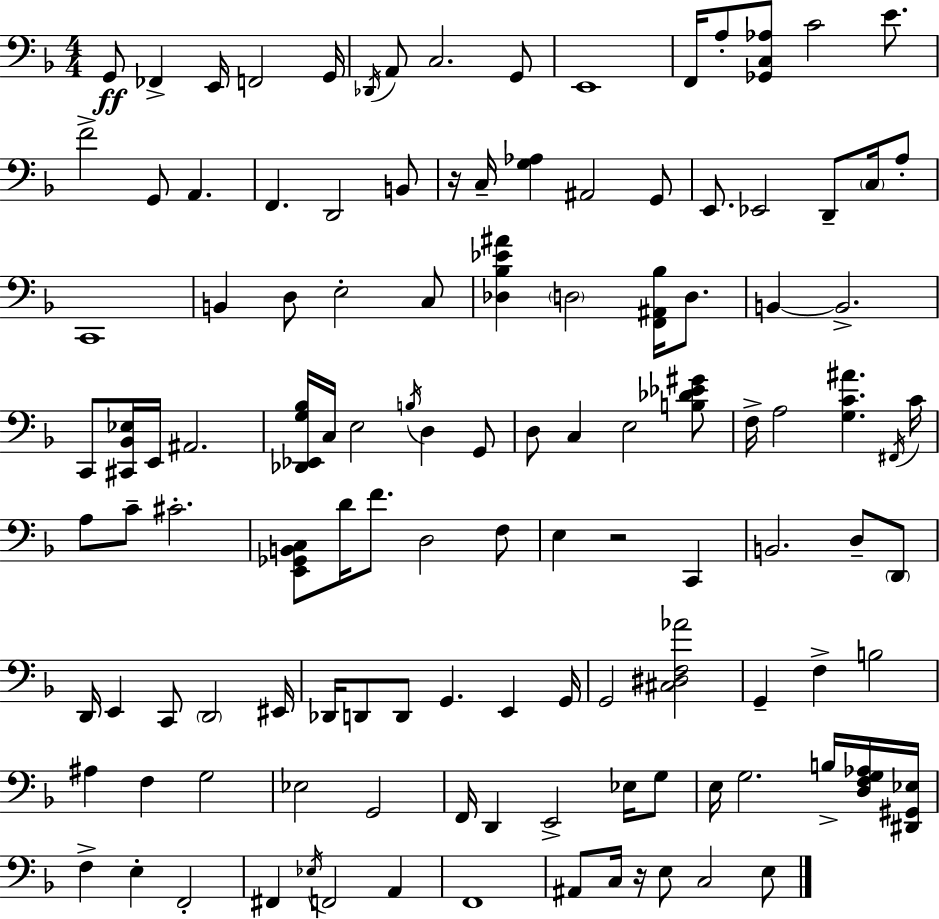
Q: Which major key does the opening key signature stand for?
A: F major